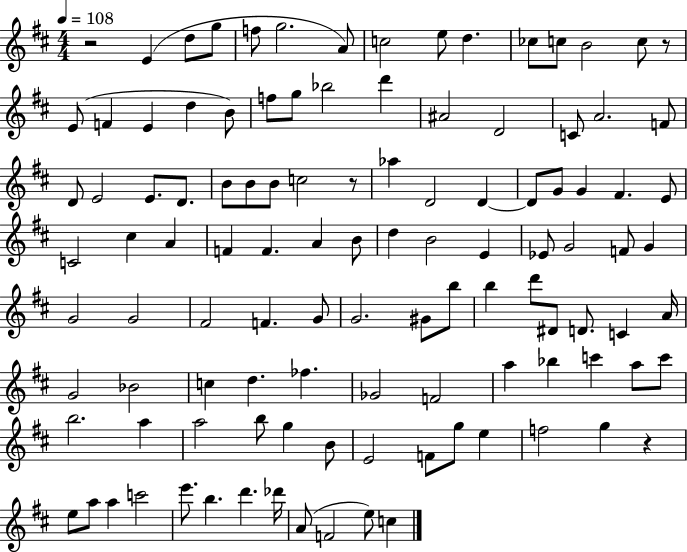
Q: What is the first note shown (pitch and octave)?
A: E4